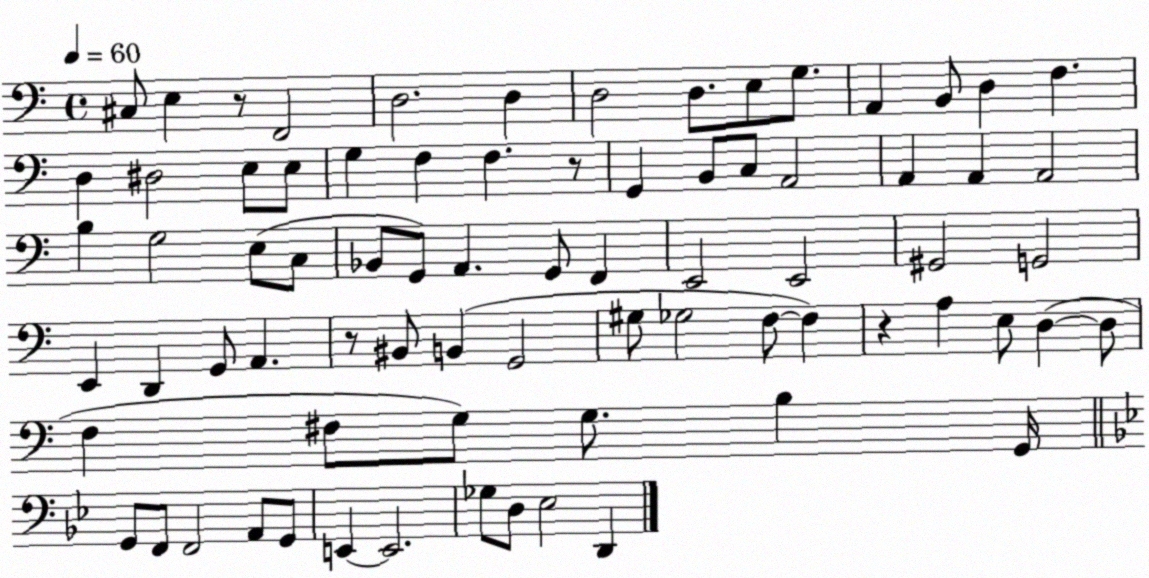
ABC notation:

X:1
T:
M:C
L:1/8
Q:1/4=60
K:C clef=bass
^C, E,2 z F,,4 | D,6 D,2 | D,4 D,3/2 E, G,3/2 | A,,2 B,, D,2 F,3 |
D,2 ^D,4 E, E, | G,2 F,2 F,3 z | G,,2 B,, C, A,,4 | A,,2 A,,2 A,,4 |
B,2 G,4 (E, C, | _B,, G,,) A,,3 G,, F,,2 | E,,4 E,,4 | ^G,,4 =G,,4 |
E,,2 D,,2 G,, A,,3 | z ^B,, (=B,,2 G,,4 | ^G, _G,4 F,- F,2) | z2 A,2 E, (D,2- D, |
F,2 ^F, G,) G,3/2 B,2 G,,/2 ||
K:Bb clef=bass
G,, F,, F,,4 A,, G,, | =E,,2- =E,,6 | _G, D, E,4 D,,2 |]